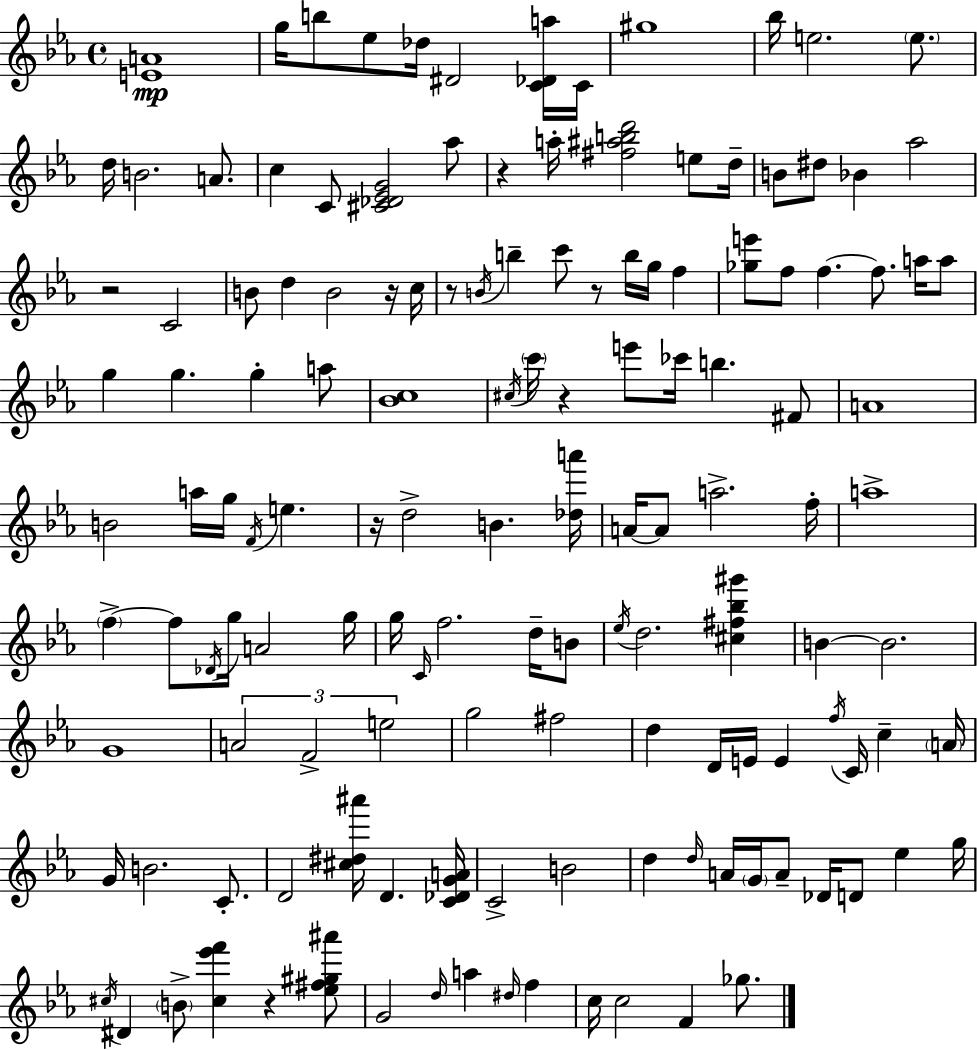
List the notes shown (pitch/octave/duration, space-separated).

[E4,A4]/w G5/s B5/e Eb5/e Db5/s D#4/h [C4,Db4,A5]/s C4/s G#5/w Bb5/s E5/h. E5/e. D5/s B4/h. A4/e. C5/q C4/e [C#4,Db4,Eb4,G4]/h Ab5/e R/q A5/s [F#5,A#5,B5,D6]/h E5/e D5/s B4/e D#5/e Bb4/q Ab5/h R/h C4/h B4/e D5/q B4/h R/s C5/s R/e {B4/s} B5/q C6/e R/e B5/s G5/s F5/q [Gb5,E6]/e F5/e F5/q. F5/e. A5/s A5/e G5/q G5/q. G5/q A5/e [Bb4,C5]/w {C#5/s} C6/s R/q E6/e Cb6/s B5/q. F#4/e A4/w B4/h A5/s G5/s {F4/s} E5/q. R/s D5/h B4/q. [Db5,A6]/s A4/s A4/e A5/h. F5/s A5/w F5/q F5/e {Db4/s} G5/s A4/h G5/s G5/s {C4/s} F5/h. D5/s B4/e {Eb5/s} D5/h. [C#5,F#5,Bb5,G#6]/q B4/q B4/h. G4/w 3(A4/h F4/h E5/h) G5/h F#5/h D5/q D4/s E4/s E4/q {F5/s} C4/s C5/q A4/s G4/s B4/h. C4/e. D4/h [C#5,D#5,A#6]/s D4/q. [C4,Db4,G4,A4]/s C4/h B4/h D5/q {D5/s} A4/s G4/s A4/e Db4/s D4/e Eb5/q G5/s {C#5/s} D#4/q B4/e [C#5,Eb6,F6]/q R/q [Eb5,F#5,G#5,A#6]/e G4/h {D5/s} A5/q {D#5/s} F5/q C5/s C5/h F4/q Gb5/e.